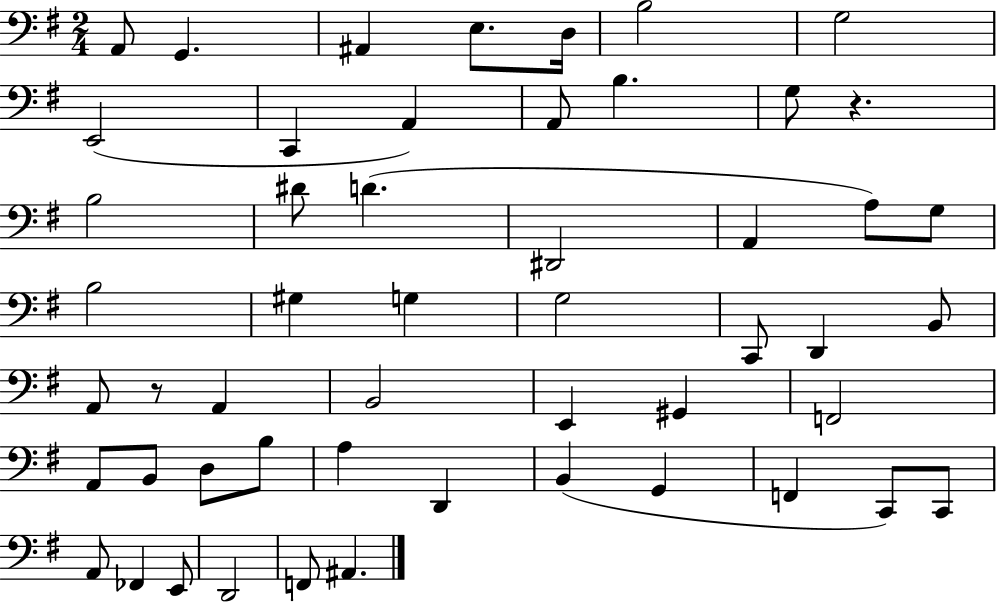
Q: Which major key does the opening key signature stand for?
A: G major